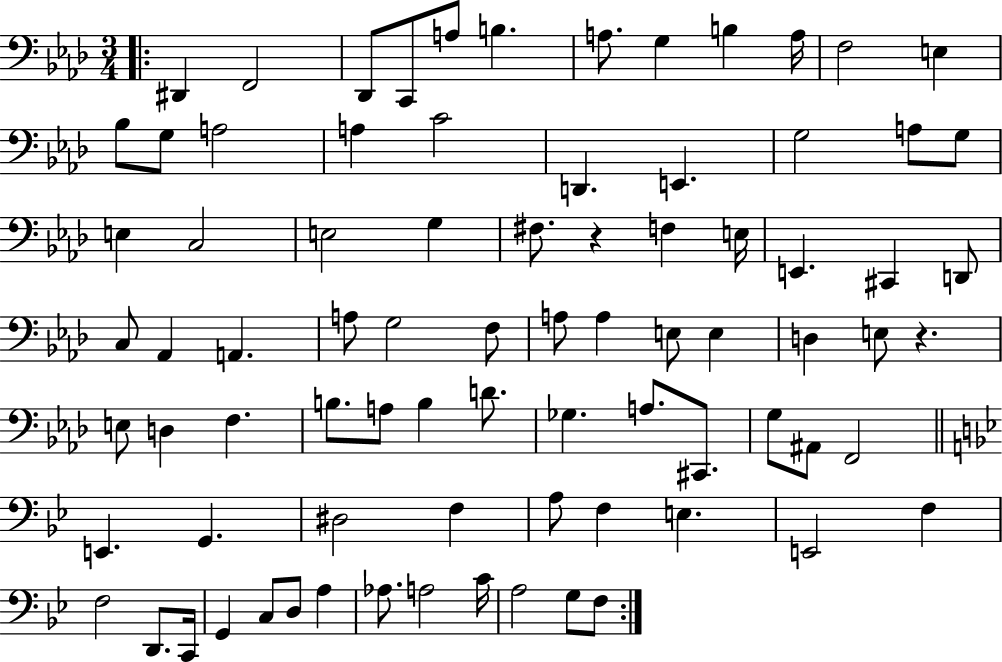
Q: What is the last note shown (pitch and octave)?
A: F3